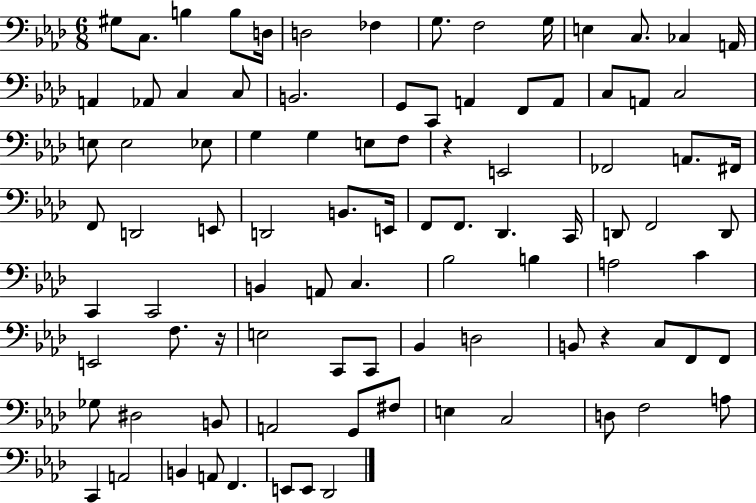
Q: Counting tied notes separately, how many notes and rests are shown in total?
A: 93